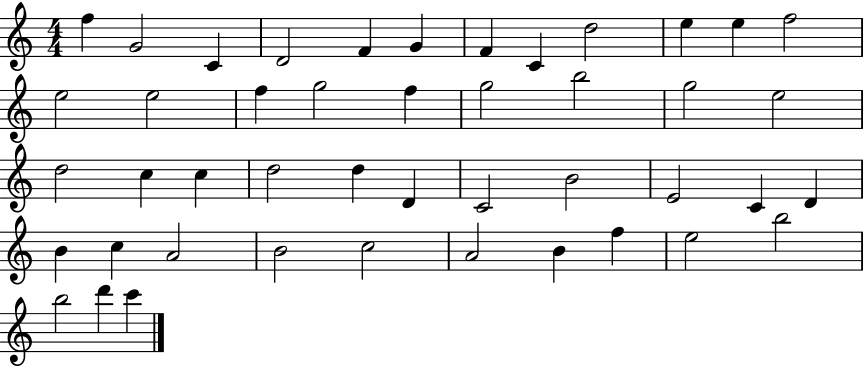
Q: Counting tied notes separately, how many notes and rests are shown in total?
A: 45